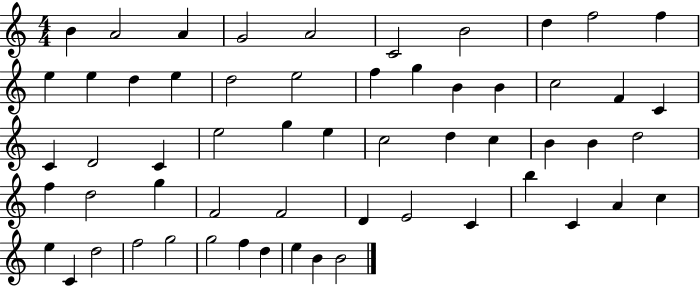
{
  \clef treble
  \numericTimeSignature
  \time 4/4
  \key c \major
  b'4 a'2 a'4 | g'2 a'2 | c'2 b'2 | d''4 f''2 f''4 | \break e''4 e''4 d''4 e''4 | d''2 e''2 | f''4 g''4 b'4 b'4 | c''2 f'4 c'4 | \break c'4 d'2 c'4 | e''2 g''4 e''4 | c''2 d''4 c''4 | b'4 b'4 d''2 | \break f''4 d''2 g''4 | f'2 f'2 | d'4 e'2 c'4 | b''4 c'4 a'4 c''4 | \break e''4 c'4 d''2 | f''2 g''2 | g''2 f''4 d''4 | e''4 b'4 b'2 | \break \bar "|."
}